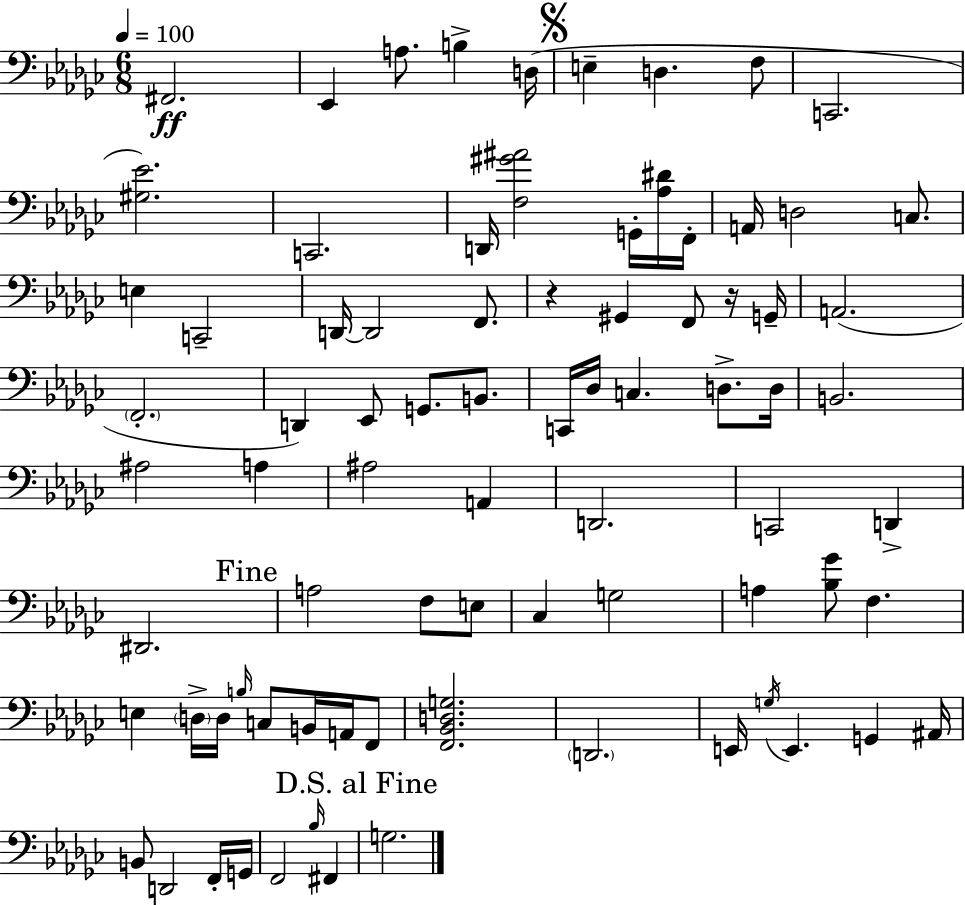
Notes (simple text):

F#2/h. Eb2/q A3/e. B3/q D3/s E3/q D3/q. F3/e C2/h. [G#3,Eb4]/h. C2/h. D2/s [F3,G#4,A#4]/h G2/s [Ab3,D#4]/s F2/s A2/s D3/h C3/e. E3/q C2/h D2/s D2/h F2/e. R/q G#2/q F2/e R/s G2/s A2/h. F2/h. D2/q Eb2/e G2/e. B2/e. C2/s Db3/s C3/q. D3/e. D3/s B2/h. A#3/h A3/q A#3/h A2/q D2/h. C2/h D2/q D#2/h. A3/h F3/e E3/e Cb3/q G3/h A3/q [Bb3,Gb4]/e F3/q. E3/q D3/s D3/s {B3/s} C3/e B2/s A2/s F2/e [F2,Bb2,D3,G3]/h. D2/h. E2/s {G3/s} E2/q. G2/q A#2/s B2/e D2/h F2/s G2/s F2/h {Bb3/s} F#2/q G3/h.